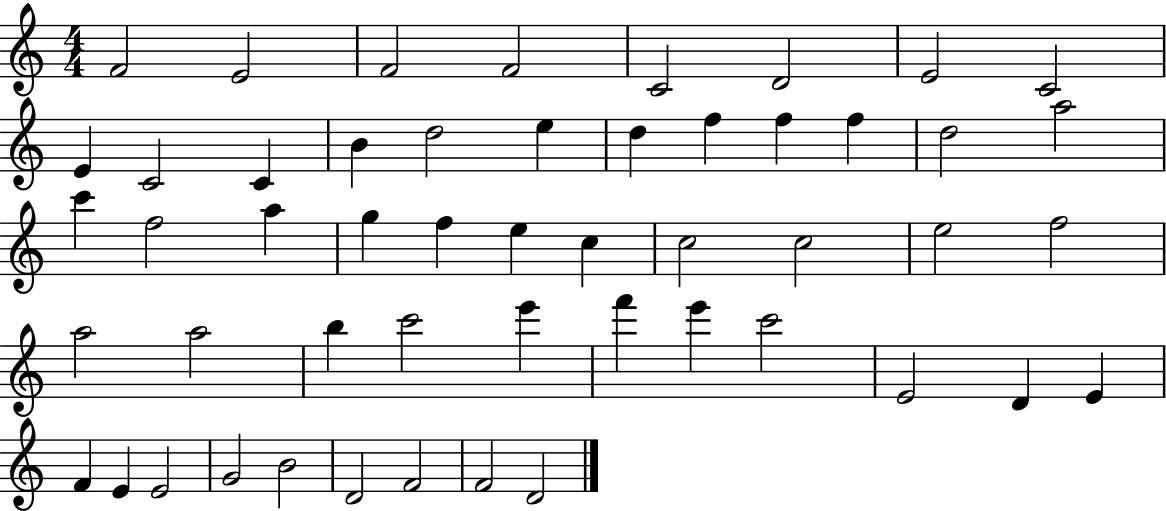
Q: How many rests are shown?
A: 0